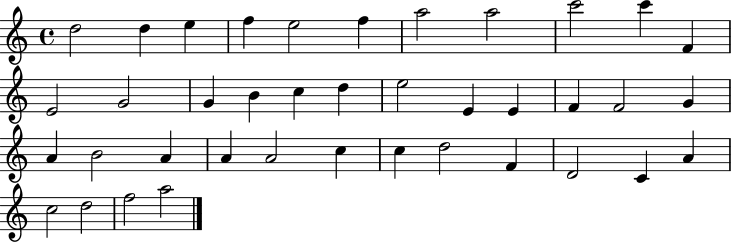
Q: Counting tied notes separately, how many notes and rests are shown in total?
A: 39